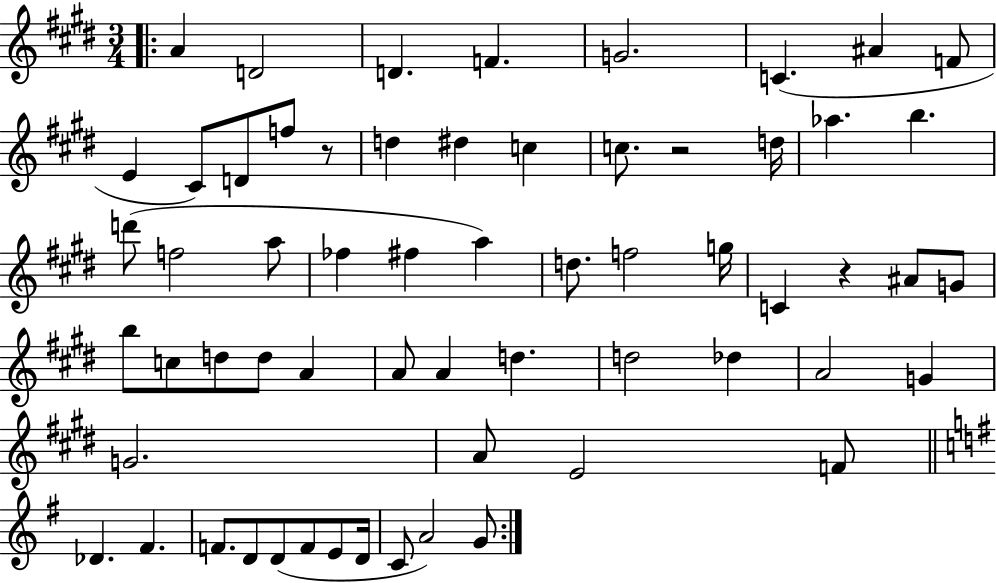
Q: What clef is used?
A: treble